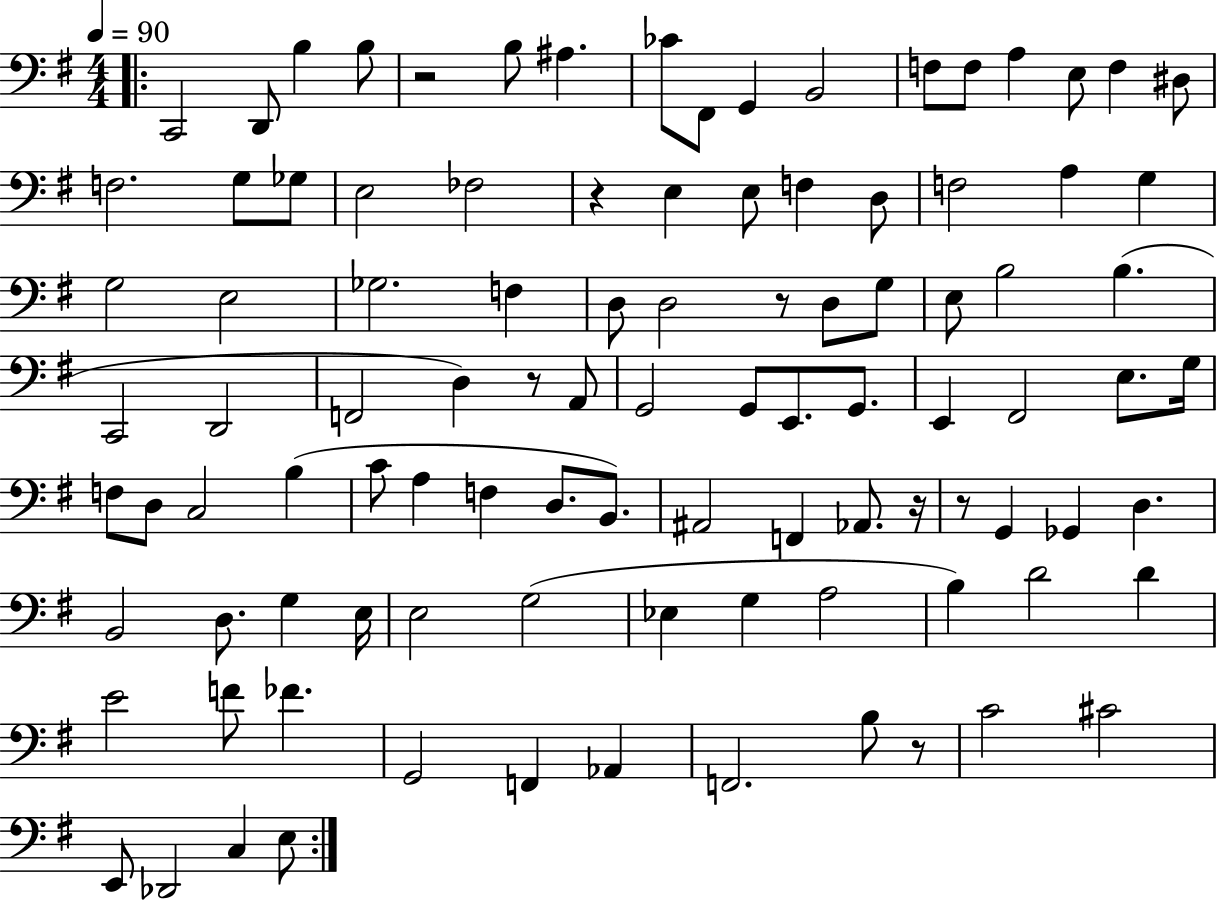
{
  \clef bass
  \numericTimeSignature
  \time 4/4
  \key g \major
  \tempo 4 = 90
  \repeat volta 2 { \bar ".|:" c,2 d,8 b4 b8 | r2 b8 ais4. | ces'8 fis,8 g,4 b,2 | f8 f8 a4 e8 f4 dis8 | \break f2. g8 ges8 | e2 fes2 | r4 e4 e8 f4 d8 | f2 a4 g4 | \break g2 e2 | ges2. f4 | d8 d2 r8 d8 g8 | e8 b2 b4.( | \break c,2 d,2 | f,2 d4) r8 a,8 | g,2 g,8 e,8. g,8. | e,4 fis,2 e8. g16 | \break f8 d8 c2 b4( | c'8 a4 f4 d8. b,8.) | ais,2 f,4 aes,8. r16 | r8 g,4 ges,4 d4. | \break b,2 d8. g4 e16 | e2 g2( | ees4 g4 a2 | b4) d'2 d'4 | \break e'2 f'8 fes'4. | g,2 f,4 aes,4 | f,2. b8 r8 | c'2 cis'2 | \break e,8 des,2 c4 e8 | }
}